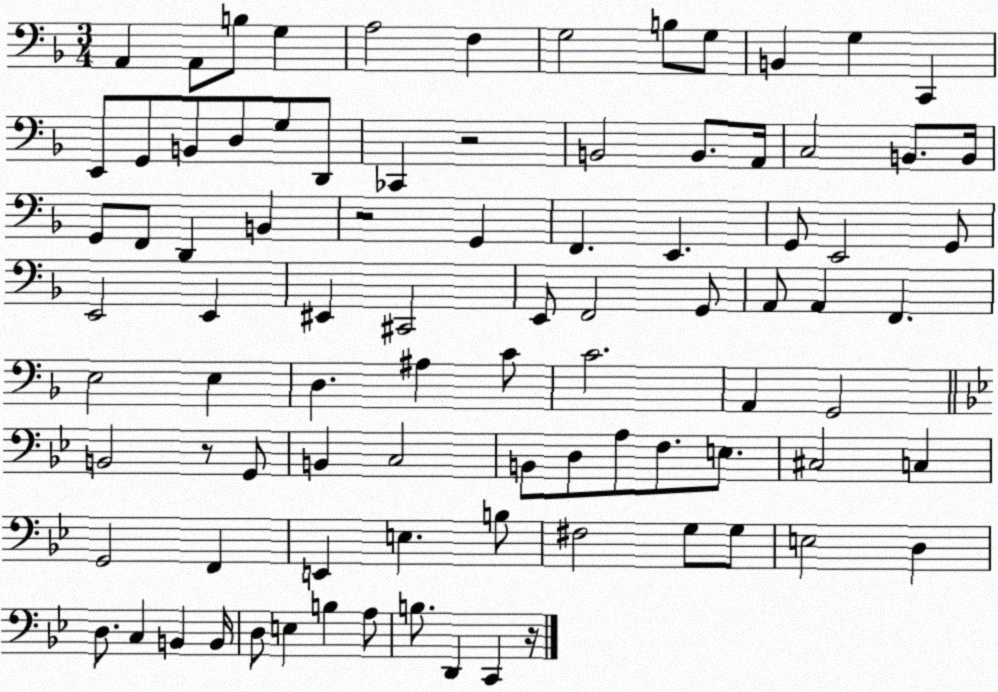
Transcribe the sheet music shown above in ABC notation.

X:1
T:
M:3/4
L:1/8
K:F clef=bass
A,,2 A,, =B, G,2 | A,4 F,2 | G,4 =B, G, | =B,,2 G,2 C,,2 |
E,, G,, =B,, D, G, D,, | _C,,2 z4 | =B,,4 =B,,3/2 A,,/2 | C,4 =B,,3/2 =B,,/2 |
G,, F,, D,,2 =B,,2 | z4 G,,2 | F,,3 E,,3 | G,, E,,4 G,, |
E,,4 E,,2 | ^E,,2 ^C,,4 | E,, F,,4 G,, | A,, A,,2 F,,3 |
E,4 E,2 | D,3 ^A,2 C | C6 | A,,2 G,,4 ||
K:Bb clef=bass
=B,,4 z G,, | =B,,2 C,4 | =B,, D, A, F,3/2 =E,3/2 | ^C,4 =C,2 |
G,,4 F,,2 | =E,,2 =E,3 =B, | ^F,4 G, G, | =E,4 D,2 |
D,3/2 C,2 =B,,2 =B,,/2 | D, =E,2 =B,2 A, | =B,3/2 D,,2 C,,2 z/2 |]